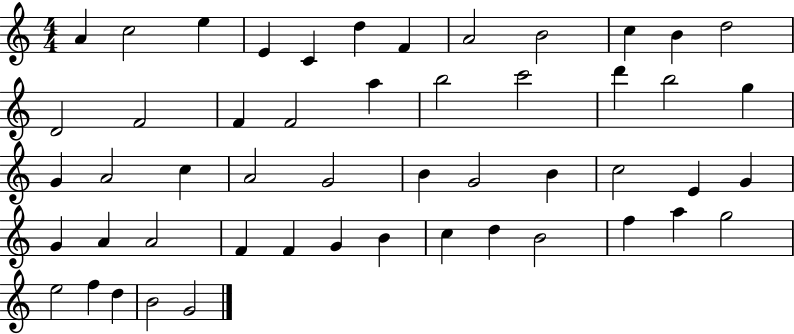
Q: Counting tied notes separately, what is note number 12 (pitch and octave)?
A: D5